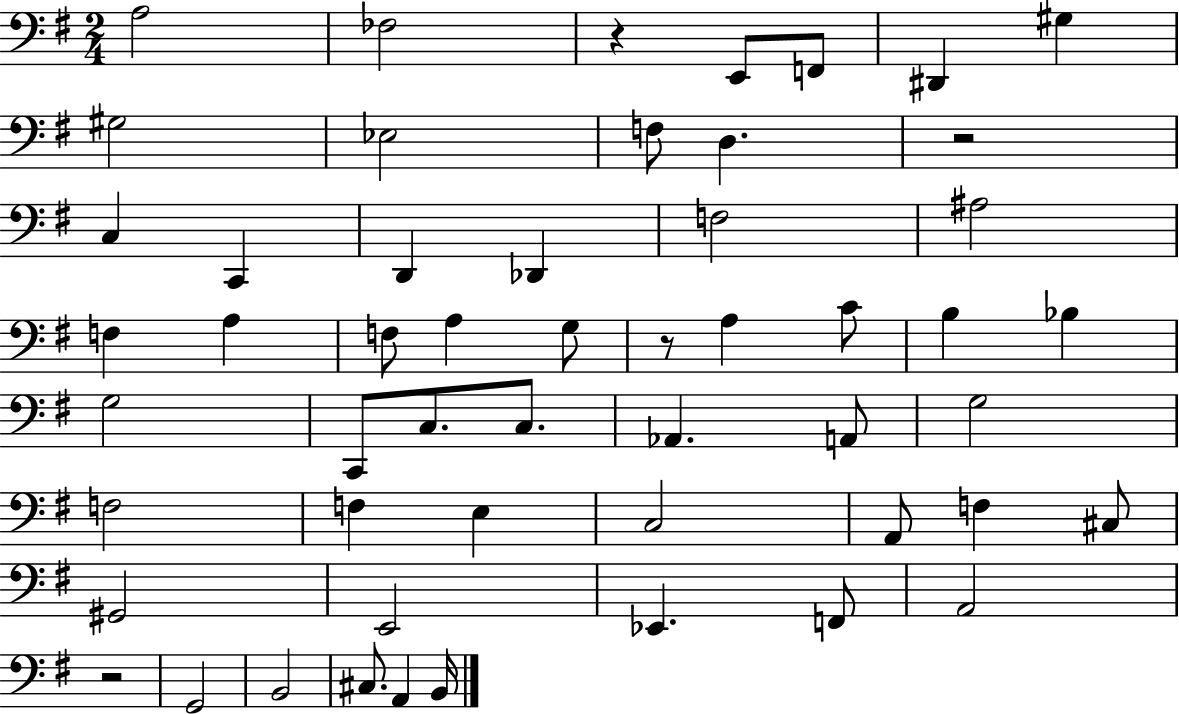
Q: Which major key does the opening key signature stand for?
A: G major